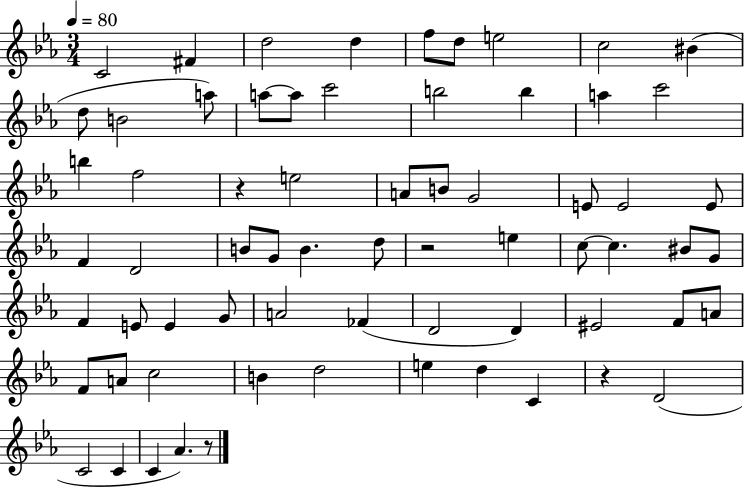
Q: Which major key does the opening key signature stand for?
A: Eb major